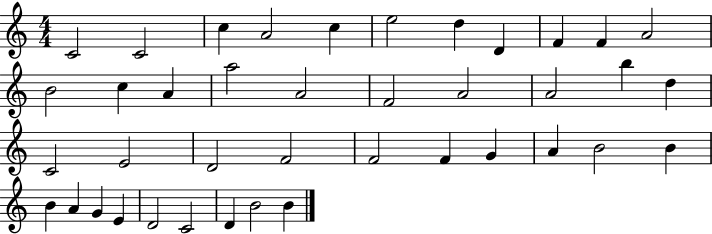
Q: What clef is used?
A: treble